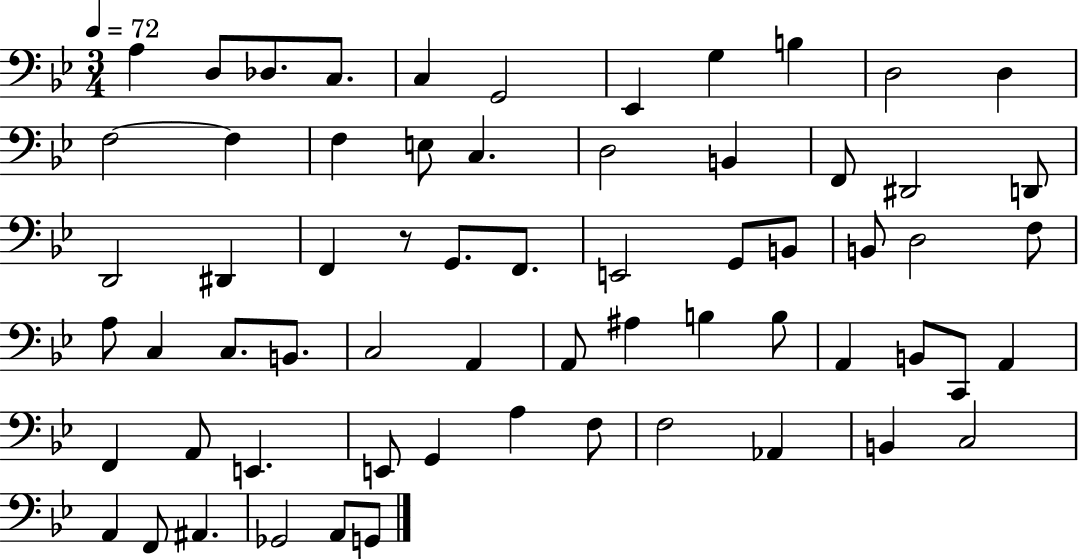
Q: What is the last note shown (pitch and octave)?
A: G2